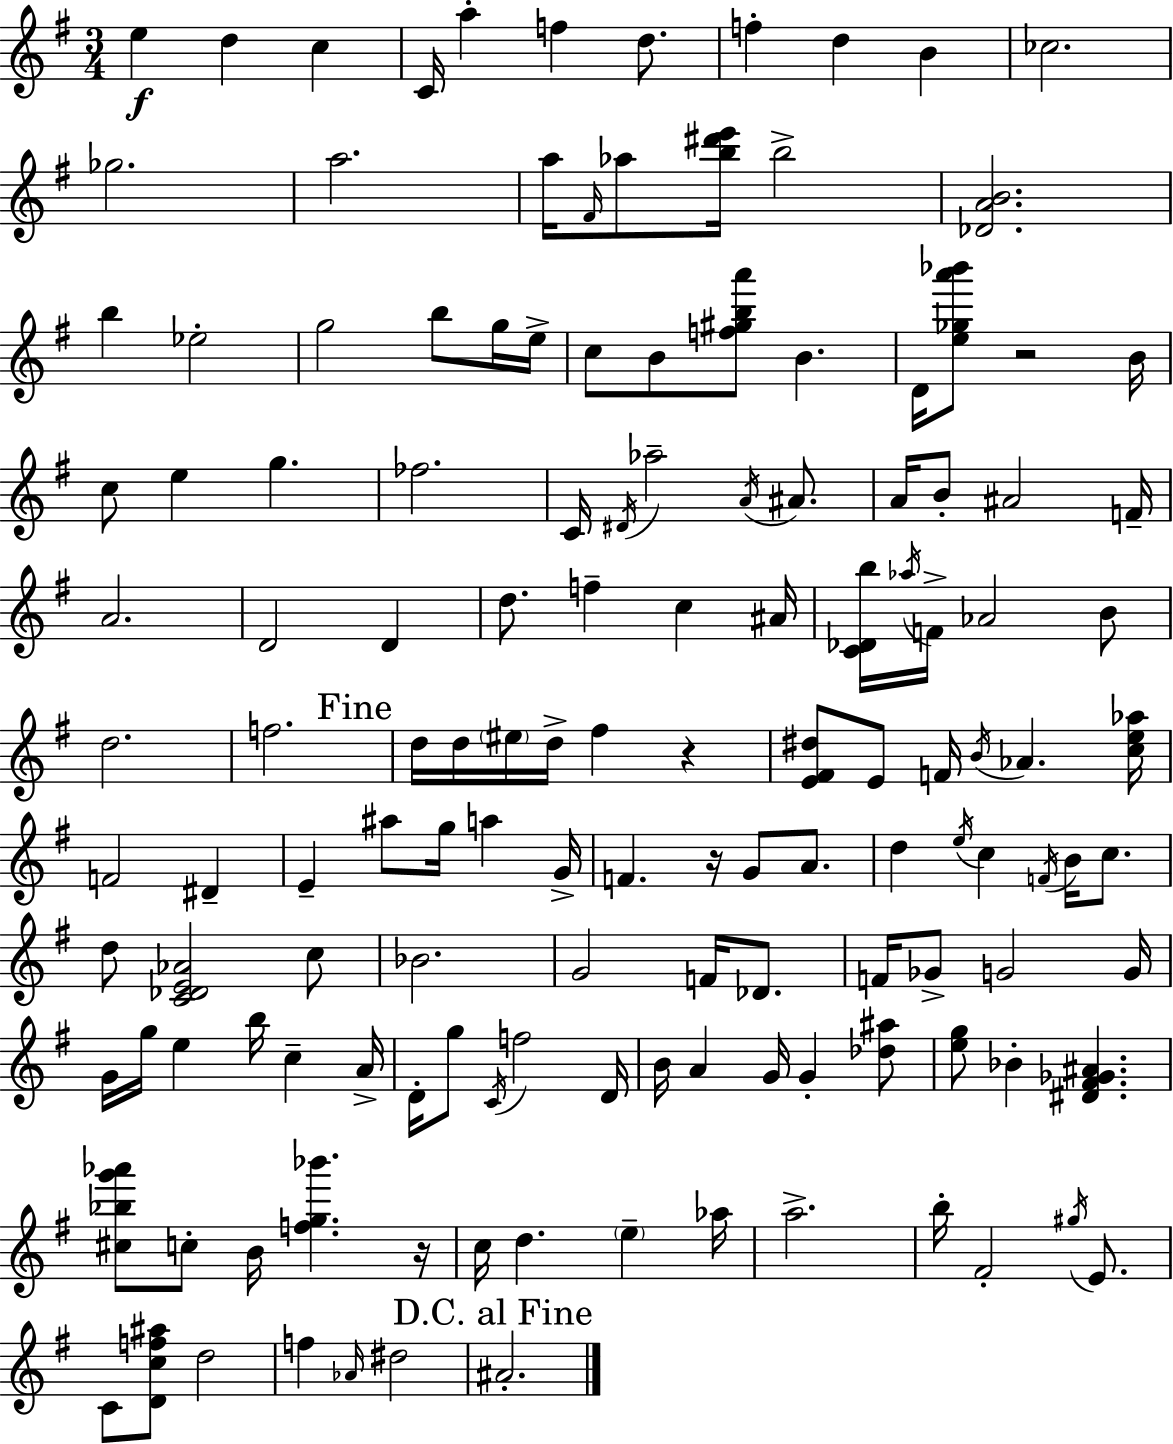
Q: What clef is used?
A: treble